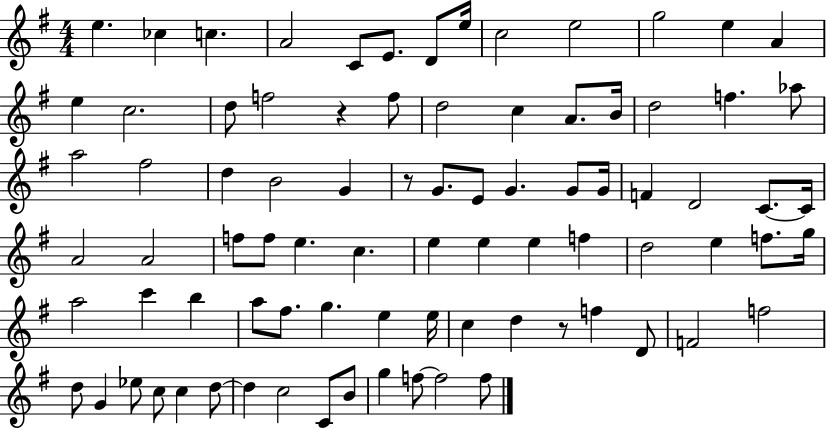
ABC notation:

X:1
T:
M:4/4
L:1/8
K:G
e3 _c2 =c3 | A4 C E3/2 D e/2 | c4 e4 | g4 e2 A2 |
e2 c6 | d =f4 z2 =f | d4 c2 A3/2 B/2 | d4 =f3 _a |
a4 f4 | d2 B4 G2 | z G3/2 E G3 G G/2 | =F2 D4 C3/2- C/2 |
A4 A4 | =f =f e3 c3 | e2 e2 e2 =f2 | d4 e2 =f3/2 g/2 |
a4 c'2 b2 | a f3/2 g3 e2 e/2 | c2 d2 z =f2 D | =F4 =f4 |
d G2 _e c c2 d- | d2 c4 C B | g2 =f- =f4 =f |]